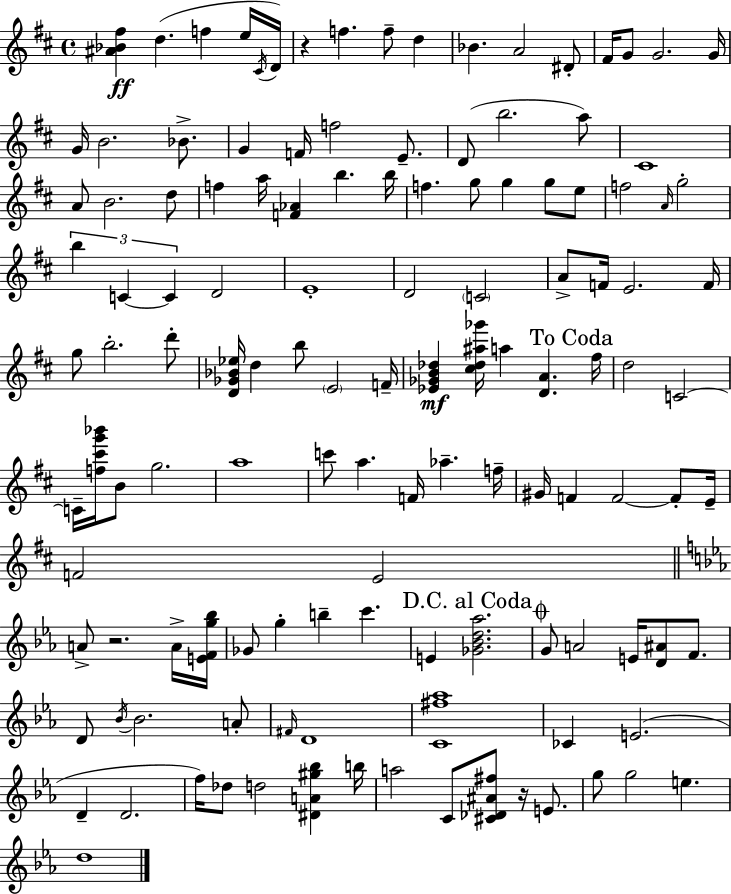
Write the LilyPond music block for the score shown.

{
  \clef treble
  \time 4/4
  \defaultTimeSignature
  \key d \major
  <ais' bes' fis''>4\ff d''4.( f''4 e''16 \acciaccatura { cis'16 } d'16) | r4 f''4. f''8-- d''4 | bes'4. a'2 dis'8-. | fis'16 g'8 g'2. g'16 | \break g'16 b'2. bes'8.-> | g'4 f'16 f''2 e'8.-- | d'8( b''2. a''8) | cis'1 | \break a'8 b'2. d''8 | f''4 a''16 <f' aes'>4 b''4. b''16 | f''4. g''8 g''4 g''8 e''8 | f''2 \grace { a'16 } g''2-. | \break \tuplet 3/2 { b''4 c'4~ c'4 } d'2 | e'1-. | d'2 \parenthesize c'2 | a'8-> f'16 e'2. f'16 | \break g''8 b''2.-. d'''8-. | <d' ges' bes' ees''>16 d''4 b''8 \parenthesize e'2 f'16-- | <ees' ges' b' des''>4\mf <cis'' des'' ais'' ges'''>16 a''4 <d' a'>4. fis''16 | \once \override Score.RehearsalMark.break-visibility = #begin-of-line-invisible \once \override Score.RehearsalMark.self-alignment-X = #RIGHT \mark "To Coda" d''2 c'2~ | \break c'16-- <f'' cis''' g''' bes'''>16 b'8 g''2. | a''1 | c'''8 a''4. f'16 aes''4.-- f''16-- | gis'16 f'4 f'2~ f'8-. e'16-- | \break f'2 e'2 | \bar "||" \break \key ees \major a'8-> r2. a'16-> <e' f' g'' bes''>16 | ges'8 g''4-. b''4-- c'''4. | e'4 <ges' bes' d'' aes''>2. | \once \override Score.RehearsalMark.break-visibility = #begin-of-line-invisible \once \override Score.RehearsalMark.self-alignment-X = #RIGHT \mark "D.C. al Coda" <>^\markup { \musicglyph "scripts.coda" } g'8 a'2 e'16 <d' ais'>8 f'8. | \break d'8 \acciaccatura { bes'16 } bes'2. a'8-. | \grace { fis'16 } d'1 | <c' fis'' aes''>1 | ces'4 e'2.( | \break d'4-- d'2. | f''16) des''8 d''2 <dis' a' gis'' bes''>4 b''16 | a''2 c'8 <cis' des' ais' fis''>8 r16 e'8. | g''8 g''2 e''4. | \break d''1 | \bar "|."
}